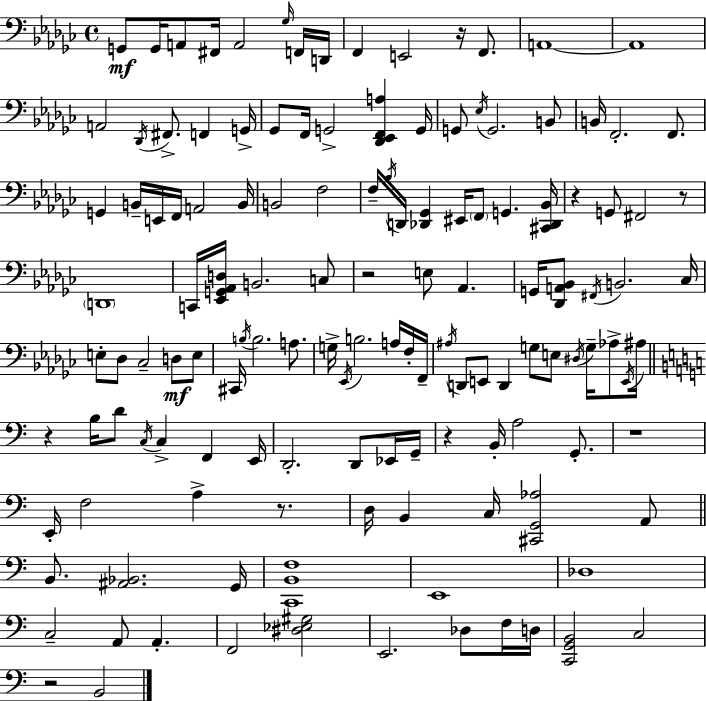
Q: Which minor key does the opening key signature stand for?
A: Eb minor